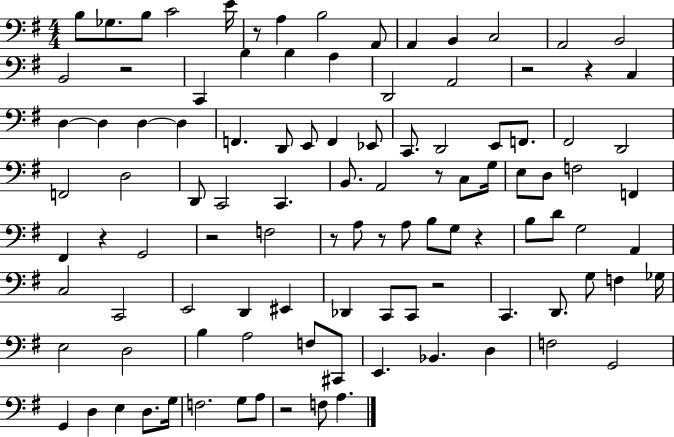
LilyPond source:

{
  \clef bass
  \numericTimeSignature
  \time 4/4
  \key g \major
  b8 ges8. b8 c'2 e'16 | r8 a4 b2 a,8 | a,4 b,4 c2 | a,2 b,2 | \break b,2 r2 | c,4 b4 b4 a4 | d,2 a,2 | r2 r4 c4 | \break d4~ d4 d4~ d4 | f,4. d,8 e,8 f,4 ees,8 | c,8. d,2 e,8 f,8. | fis,2 d,2 | \break f,2 d2 | d,8 c,2 c,4. | b,8. a,2 r8 c8 g16 | e8 d8 f2 f,4 | \break fis,4 r4 g,2 | r2 f2 | r8 a8 r8 a8 b8 g8 r4 | b8 d'8 g2 a,4 | \break c2 c,2 | e,2 d,4 eis,4 | des,4 c,8 c,8 r2 | c,4. d,8. g8 f4 ges16 | \break e2 d2 | b4 a2 f8 cis,8 | e,4. bes,4. d4 | f2 g,2 | \break g,4 d4 e4 d8. g16 | f2. g8 a8 | r2 f8 a4. | \bar "|."
}